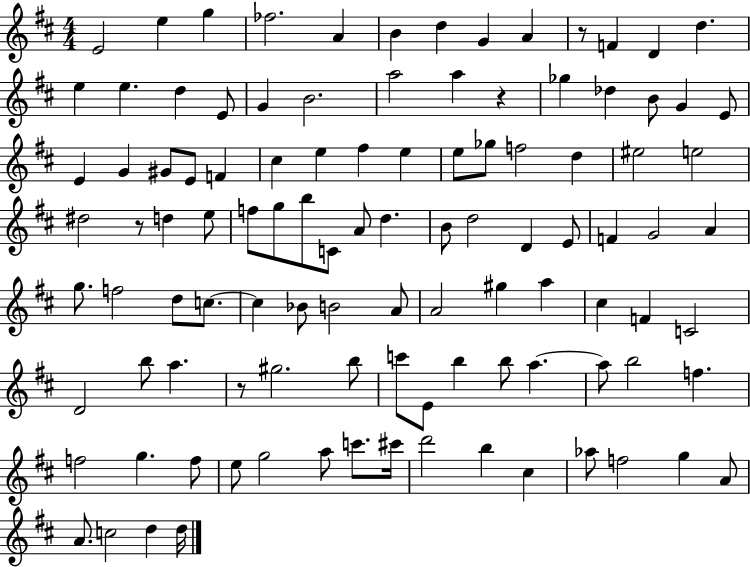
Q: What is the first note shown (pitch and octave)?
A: E4